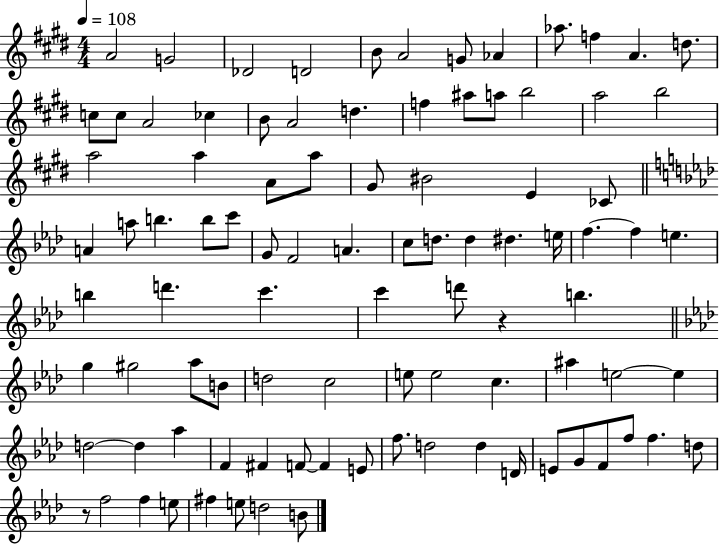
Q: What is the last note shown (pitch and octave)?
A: B4